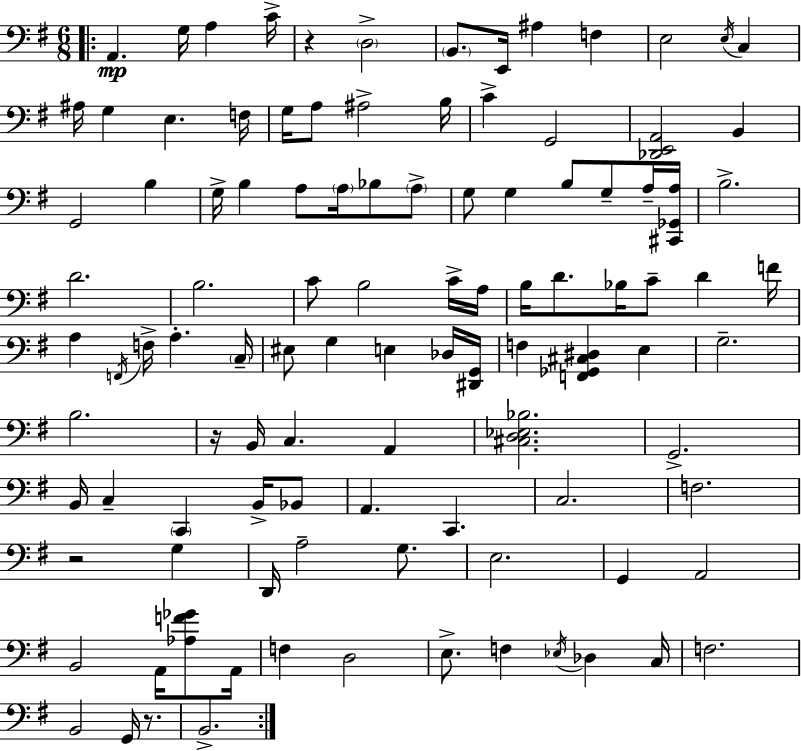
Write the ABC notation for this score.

X:1
T:
M:6/8
L:1/8
K:Em clef=bass
|: !mp!A,,3 G,/2 A,2 !accent!C/2 | z2 !accent!D,4 | B,,3/2 E,,/2 ^A,2 =F,2 | E,4 {/E,/2} C,2 |
^A,/2 G,2 E,3 =F,/2 | G,/2 A, !accent!^A,4 B,/2 | !accent!C2 G,,4 | [_D,,E,,A,,]4 B,,2 |
G,,4 B,2 | !accent!G,/2 B,2 A, A,/2 _B, !accent!A, | G, G,2 B, !tenuto!G, !tenuto!A,/2 [^C,,_G,,A,]/2 | !accent!B,6 |
D6 | B,6 | C B,4 !accent!C/2 A,/2 | B,/2 D3/2 _B,/2 !tenuto!C D2 =F/2 |
A,2 {/=F,,/2} !accent!=F,/2 .A,3 !tenuto!C,/2 | ^E, G,2 =E,2 _D,/2 [^D,,G,,]/2 | =F,2 [=F,,_G,,^C,^D,]2 E,2 | !tenuto!G,6 |
B,6 | z/2 B,,/2 C,3 A,,2 | [^C,D,_E,_B,]6 | !accent!G,,6 |
B,,/2 !tenuto!C,2 C,,2 !accent!B,,/2 _B,, | A,,3 C,,3 | C,6 | =F,6 |
z4 G,2 | D,,/2 !tenuto!A,4 G,3/2 | E,6 | G,,2 A,,4 |
B,,4 A,,/2 [_A,=F_G] =A,,/2 | =F,2 D,4 | !accent!E,3/2 =F,2 {/_E,/2} _D,2 C,/2 | =F,6 |
B,,4 G,,/2 z3/2 | !accent!B,,6 :|